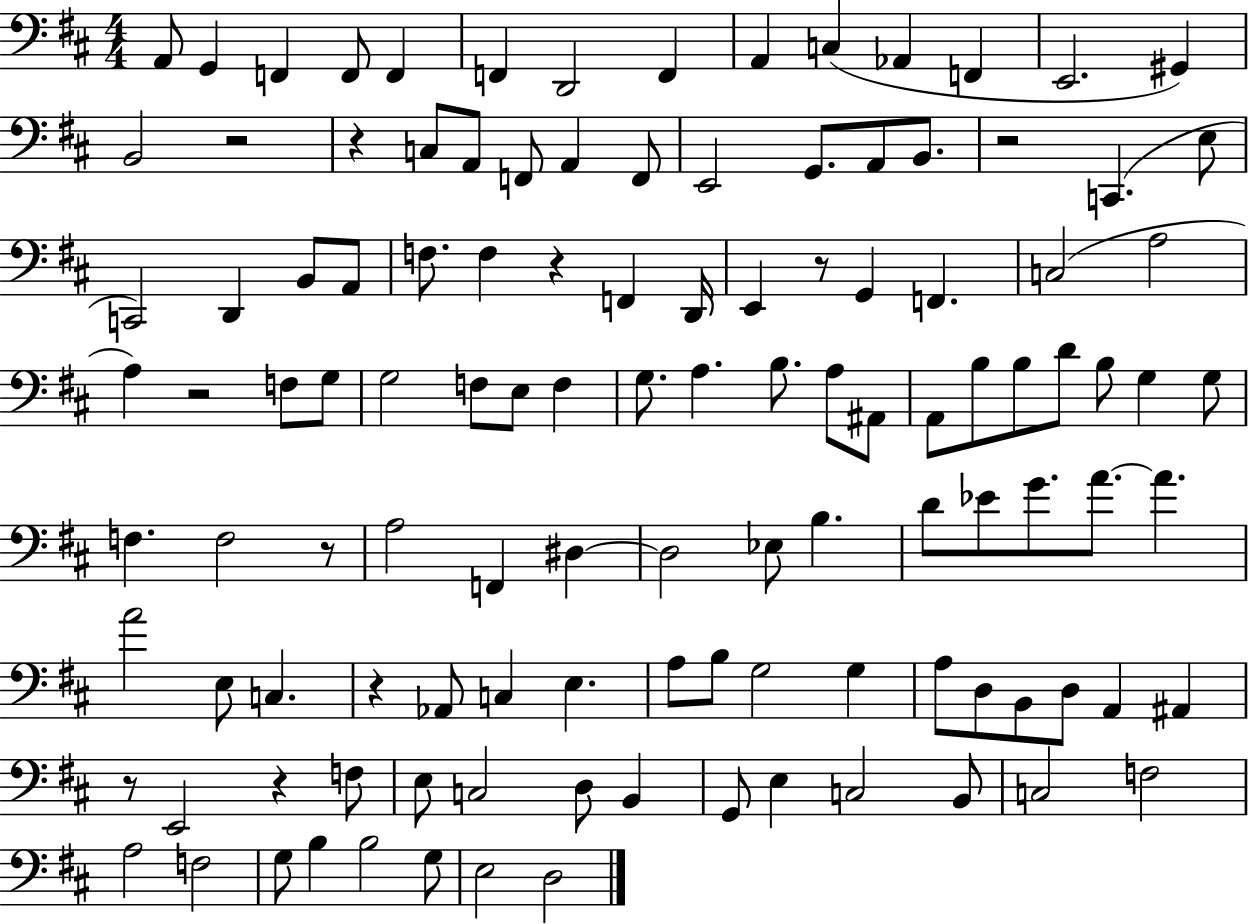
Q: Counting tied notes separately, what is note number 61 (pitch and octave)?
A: A3